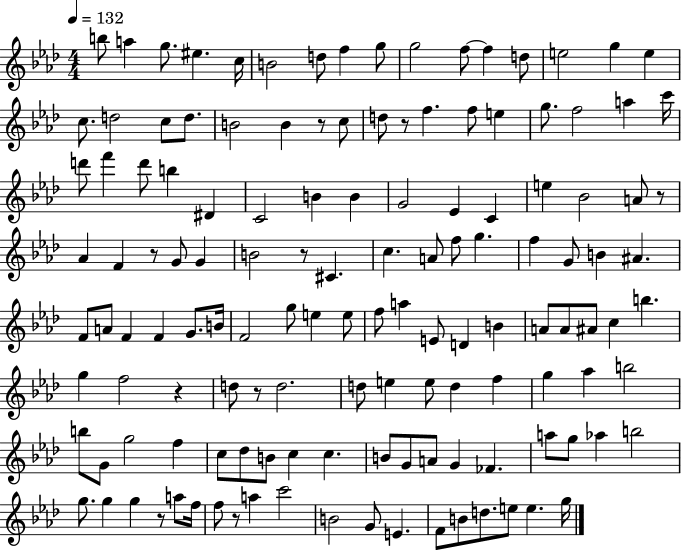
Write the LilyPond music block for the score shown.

{
  \clef treble
  \numericTimeSignature
  \time 4/4
  \key aes \major
  \tempo 4 = 132
  b''8 a''4 g''8. eis''4. c''16 | b'2 d''8 f''4 g''8 | g''2 f''8~ f''4 d''8 | e''2 g''4 e''4 | \break c''8. d''2 c''8 d''8. | b'2 b'4 r8 c''8 | d''8 r8 f''4. f''8 e''4 | g''8. f''2 a''4 c'''16 | \break d'''8 f'''4 d'''8 b''4 dis'4 | c'2 b'4 b'4 | g'2 ees'4 c'4 | e''4 bes'2 a'8 r8 | \break aes'4 f'4 r8 g'8 g'4 | b'2 r8 cis'4. | c''4. a'8 f''8 g''4. | f''4 g'8 b'4 ais'4. | \break f'8 a'8 f'4 f'4 g'8. b'16 | f'2 g''8 e''4 e''8 | f''8 a''4 e'8 d'4 b'4 | a'8 a'8 ais'8 c''4 b''4. | \break g''4 f''2 r4 | d''8 r8 d''2. | d''8 e''4 e''8 d''4 f''4 | g''4 aes''4 b''2 | \break b''8 g'8 g''2 f''4 | c''8 des''8 b'8 c''4 c''4. | b'8 g'8 a'8 g'4 fes'4. | a''8 g''8 aes''4 b''2 | \break g''8. g''4 g''4 r8 a''8 f''16 | f''8 r8 a''4 c'''2 | b'2 g'8 e'4. | f'8 b'8 d''8. e''8 e''4. g''16 | \break \bar "|."
}